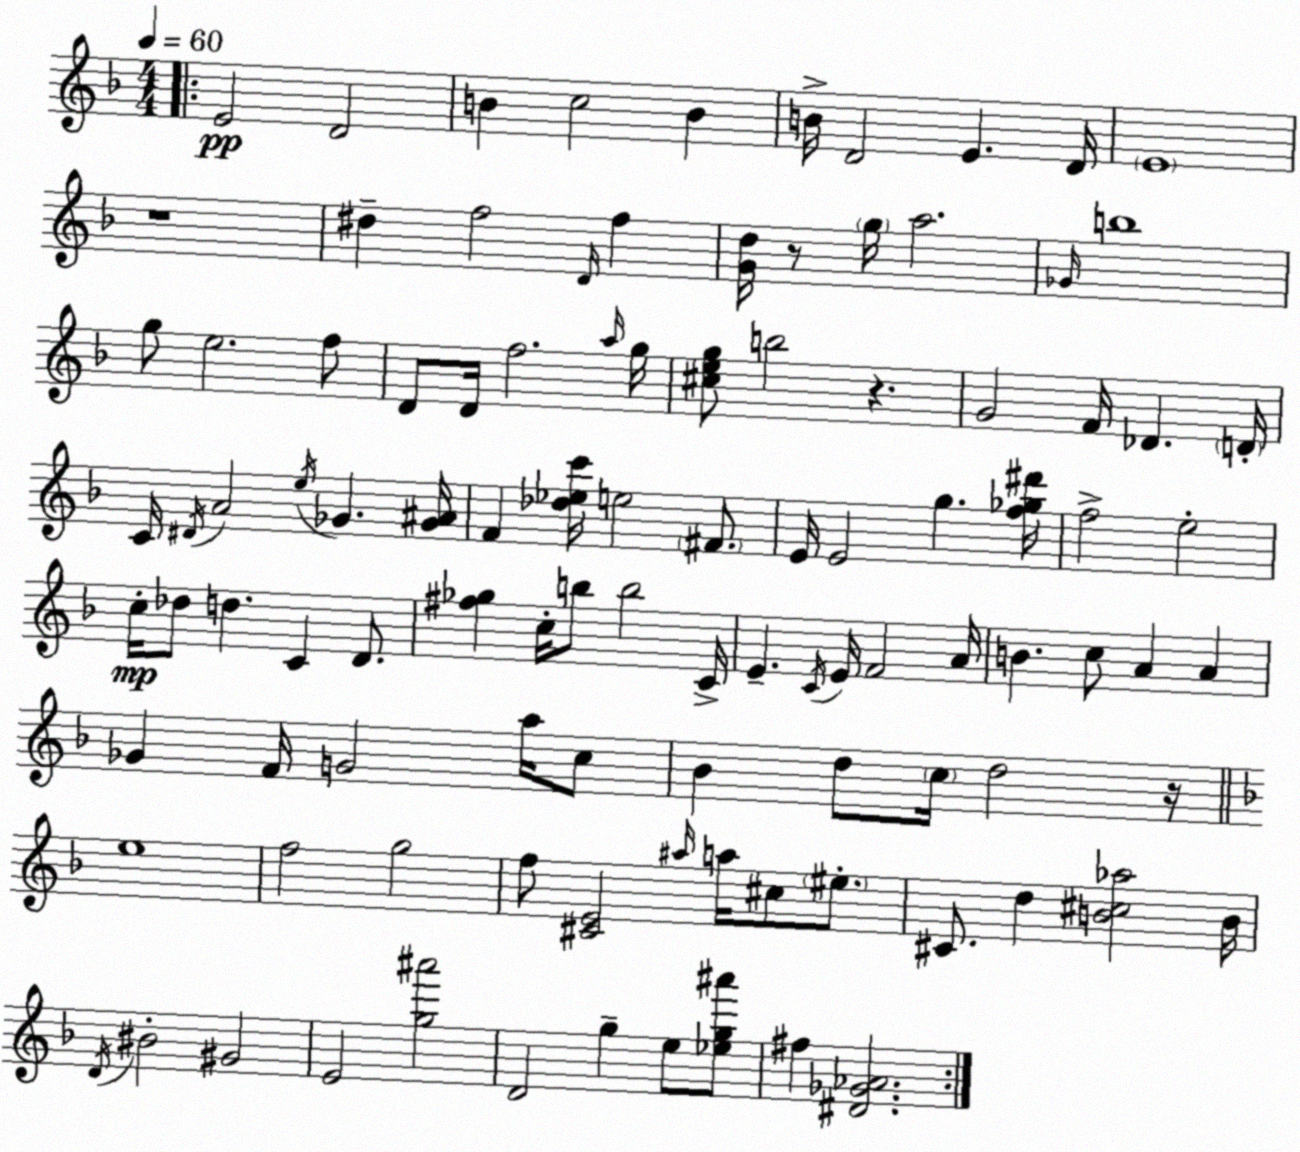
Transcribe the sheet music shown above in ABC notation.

X:1
T:
M:4/4
L:1/8
Q:1/4=60
K:F
|: !pp!E4 D4 | =B2 c4 =B2 | !accent!=B/2 D4 E3 D/2 | E8 |
z8 | !tenuto!^d2 f4 {=D/2} f2 | [Gd]/2 z g/2 a6 | {_G/2} =b8 |
g e6 f | D D/2 f6 {a/2} g/2 | [^ceg] =b4 z3 | G4 F/2 _D3 .=D/2 |
C/2 {/^D/2} A4 {/e/2} _G3 [_G^A]/2 | F2 [_d_ec']/2 =e4 ^F3/2 | E/2 E4 g3 [f_g^d']/2 | !accent!f4 .e4 |
!mp!.c/2 _d =d3 C2 =D3/2 | [^f_g]2 .c/2 =b =b4 !accent!C/2 | !tenuto!E3 {/C/2} E/2 F4 A/2 | =B3 c A2 A2 |
_G2 F/2 =G4 a/2 c | B2 d c/2 d4 z/2 ||
K:F
e8 | f4 g4 | f [^CE]4 {^a/2} =a/2 ^c .^e3/2 | ^C3/2 d2 [=B^c_a]4 =B/2 |
{/D/2} .^B4 ^G4 | E4 [g^a']4 | D4 !tenuto!g2 e [_eg^a'] | ^f2 [^D_G_A]6 :|